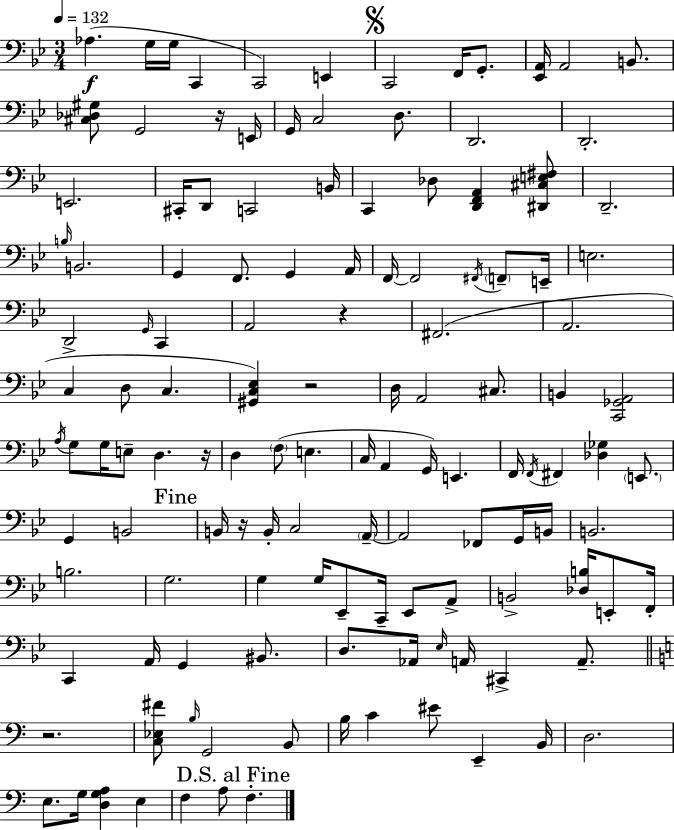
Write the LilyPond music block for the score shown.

{
  \clef bass
  \numericTimeSignature
  \time 3/4
  \key bes \major
  \tempo 4 = 132
  aes4.(\f g16 g16 c,4 | c,2) e,4 | \mark \markup { \musicglyph "scripts.segno" } c,2 f,16 g,8.-. | <ees, a,>16 a,2 b,8. | \break <cis des gis>8 g,2 r16 e,16 | g,16 c2 d8. | d,2. | d,2.-. | \break e,2. | cis,16-. d,8 c,2 b,16 | c,4 des8 <d, f, a,>4 <dis, cis e fis>8 | d,2.-- | \break \grace { b16 } b,2. | g,4 f,8. g,4 a,16 | f,16~ f,2 \acciaccatura { fis,16 } \parenthesize f,8-- e,16-- | e2. | \break d,2-> \grace { g,16 } c,4 | a,2 r4 | fis,2.( | a,2. | \break c4 d8 c4. | <gis, c ees>4) r2 | d16 a,2 cis8. | b,4 <c, ges, a,>2 | \break \acciaccatura { a16 } g8 g16 e8-- d4. r16 | d4 \parenthesize f8( e4. | c16 a,4 g,16) e,4. | f,16 \acciaccatura { f,16 } fis,4 <des ges>4 \parenthesize e,8. | \break g,4 b,2 | \once \override Score.RehearsalMark.break-visibility = #begin-of-line-invisible \once \override Score.RehearsalMark.self-alignment-X = #RIGHT \mark "Fine" b,16 r16 b,16-. c2 \parenthesize a,16--~ | a,2 fes,8 g,16 b,16 | b,2. | \break b2. | g2. | g4 g16 ees,8-- c,16-- ees,8 a,8-> | b,2-> <des b>16 e,8-. f,16-. | \break c,4 a,16 g,4 bis,8. | d8. aes,16 \grace { ees16 } a,16 cis,4-> a,8.-- | \bar "||" \break \key c \major r2. | <c ees fis'>8 \grace { b16 } g,2 b,8 | b16 c'4 eis'8 e,4-- b,16 | d2. | \break e8. g16 <d g a>4 e4 | f4 a8 f4.-. | \once \override Score.RehearsalMark.break-visibility = #begin-of-line-invisible \once \override Score.RehearsalMark.self-alignment-X = #RIGHT \mark "D.S. al Fine" \bar "|."
}